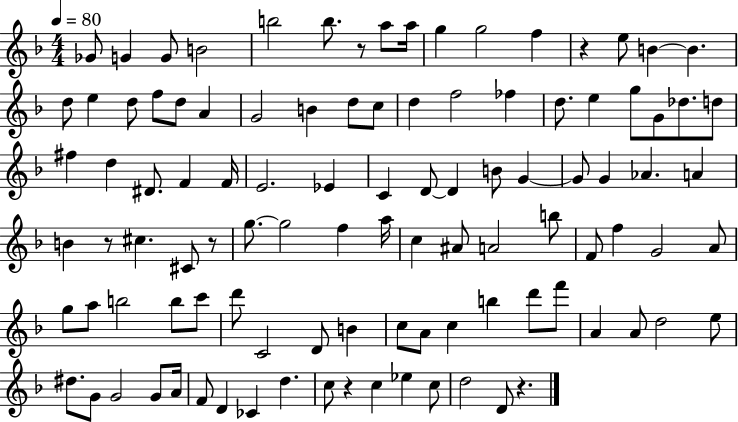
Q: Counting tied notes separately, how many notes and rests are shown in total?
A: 104